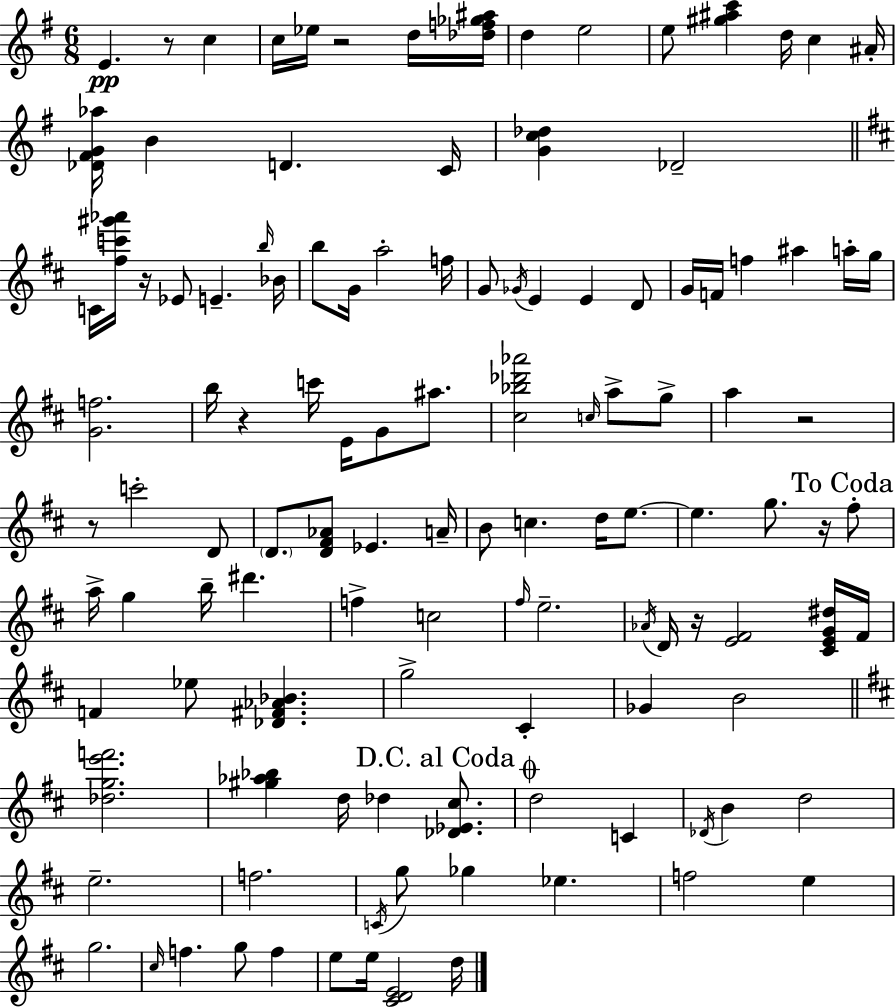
X:1
T:
M:6/8
L:1/8
K:Em
!pp!E3 z c2 | c/2 _e/2 z4 d/2 [_d=f_g^a]/2 | d2 e4 | e [^g^ac']2 d/2 c2 .^A/2 |
[_DFG_a]/2 B2 =D3 C/2 | [Gc_d]2 !tenuto!_D4 ||
K:Bm
=C/2 [f=c'^g'_a']/2 z/2 _E !tenuto!=E3 {b/2} _B/2 | b G/2 .a4 =f/2 | G {/_G/2} E2 E2 D | G/2 =F/2 =f2 ^a2 .=a/2 g/2 |
[G=f]6 | b/2 z2 =c'/2 E/2 G ^a3/2 | [c_b_d'_a']4 {=c/2} !accent!=a !accent!g | a2 z4 |
z .=c'4 D | D3/2 [DF_A] _E3 !tenuto!=A/2 | B =c3 d/2 e3/2- | e3 g3/2 z/2 .f "^To Coda"|
!accent!a/2 g2 !tenuto!b/2 ^d'3 | !accent!=f2 =c4 | {f/2} !tenuto!e6 | {/_A/2} D/2 z/2 [EF]4 [CEG^d]/2 F/2 |
=F2 _e [_D^F_A_B]3 | !accent!g4 .C2 | _G2 B4 ||
K:Bm
[_dge'=f']6 | [^g_a_b]2 d/2 _d2 [_D_Ec]3/2 "^D.C. al Coda"| !coda!d4 =C2 | {/_D/2} B2 =d4 |
!tenuto!e6 | =f6 | {/=C/2} g _g2 _e3 | =f4 e2 |
g6 | {c/2} =f3 g =f2 | e e/2 [CDE]4 d/2 |]